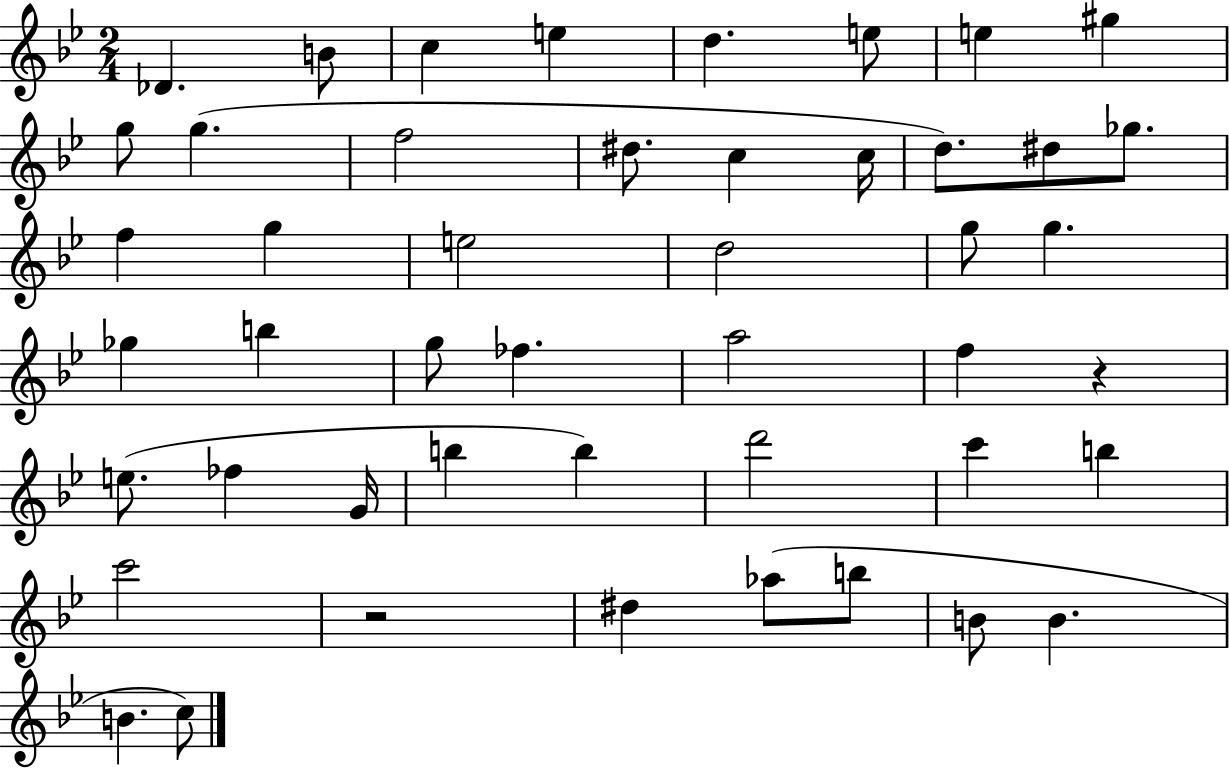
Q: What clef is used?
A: treble